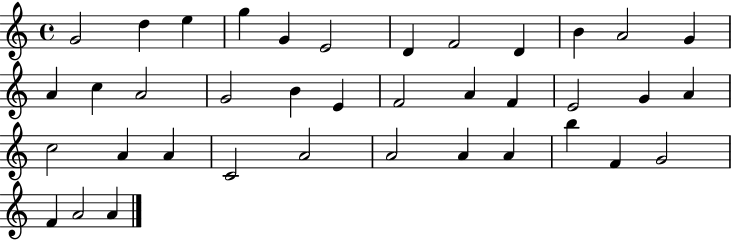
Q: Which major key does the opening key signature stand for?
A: C major